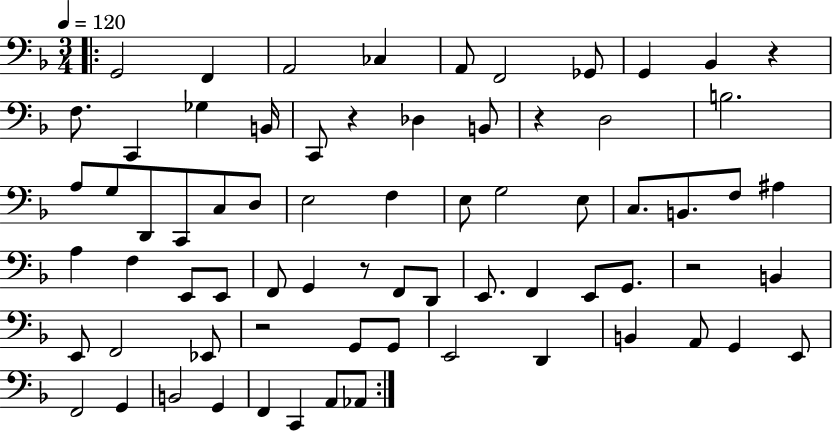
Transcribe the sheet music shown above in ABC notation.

X:1
T:
M:3/4
L:1/8
Q:1/4=120
K:F clef=bass
|: G,,4 F,,2 | A,,4 _C,2 | A,, F,,4 _G,, | G,,2 B,,2 z2 |
F,3/2 C,,2 _G,2 =B,,/2 | C,, z2 _D,2 =B,, | z2 D,4 | =B,6 |
A, G, D,, C,, C, D, | E,4 F,2 | E, G,4 E, | C,3/2 =B,,3/2 F, ^A,2 |
A,2 F,2 E,, E,, | F,, G,,2 z F,, D,, | E,,3/2 F,,2 E,, G,,3/2 | z4 =B,,2 |
E,, F,,4 _E,, | z4 G,, G,, | E,,4 D,,2 | =B,,2 A,, G,,2 E,, |
F,,4 G,,2 | =B,,4 G,,2 | F,,2 C,,2 A,, _A,, :|